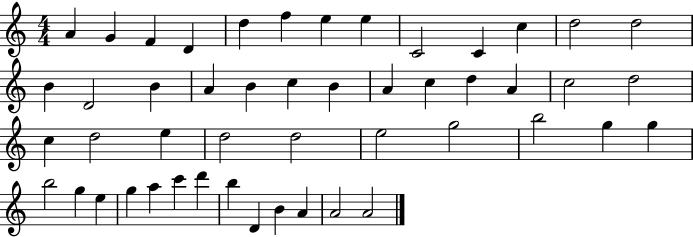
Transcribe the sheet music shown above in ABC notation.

X:1
T:
M:4/4
L:1/8
K:C
A2 G2 F2 D2 | d2 f2 e2 e2 | C4 C2 c2 | d4 d4 |
B2 D4 B2 | A2 B2 c2 B2 | A2 c2 d2 A2 | c4 d4 |
c2 d4 e2 | d4 d4 | e4 g4 | b4 g2 g2 |
b4 g2 e2 | g2 a2 c'2 d'2 | b2 D2 B2 A2 | A4 A4 |]